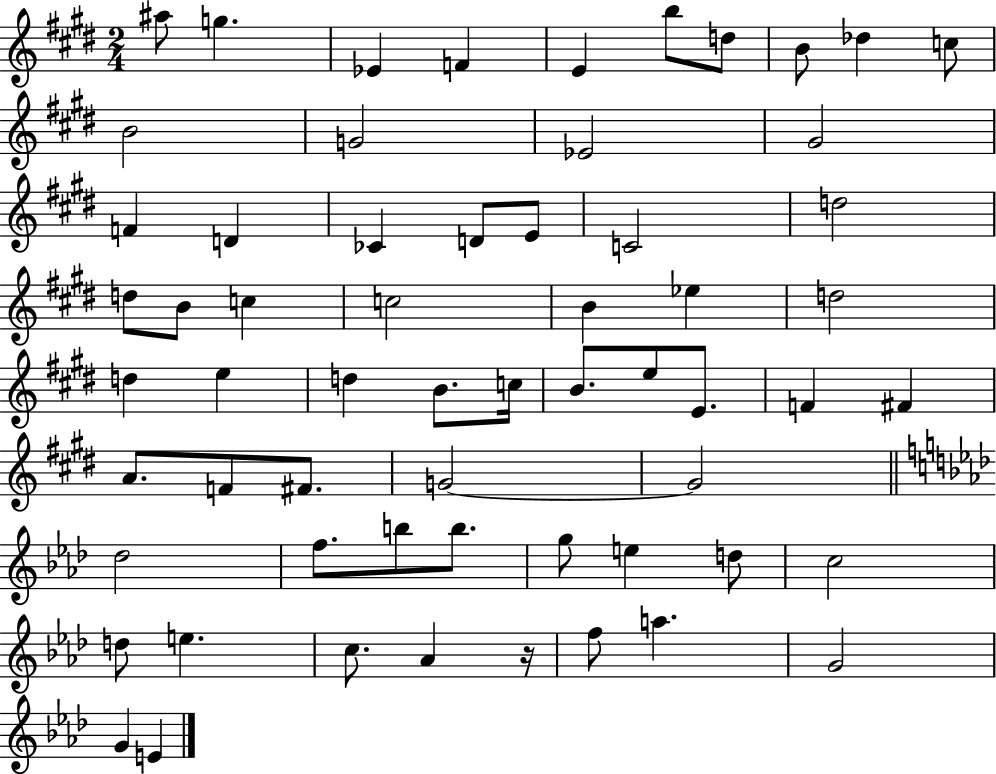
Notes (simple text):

A#5/e G5/q. Eb4/q F4/q E4/q B5/e D5/e B4/e Db5/q C5/e B4/h G4/h Eb4/h G#4/h F4/q D4/q Cb4/q D4/e E4/e C4/h D5/h D5/e B4/e C5/q C5/h B4/q Eb5/q D5/h D5/q E5/q D5/q B4/e. C5/s B4/e. E5/e E4/e. F4/q F#4/q A4/e. F4/e F#4/e. G4/h G4/h Db5/h F5/e. B5/e B5/e. G5/e E5/q D5/e C5/h D5/e E5/q. C5/e. Ab4/q R/s F5/e A5/q. G4/h G4/q E4/q